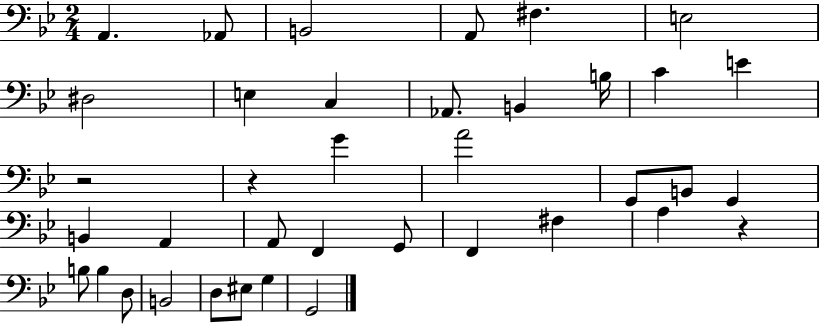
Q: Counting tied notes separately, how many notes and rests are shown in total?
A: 38